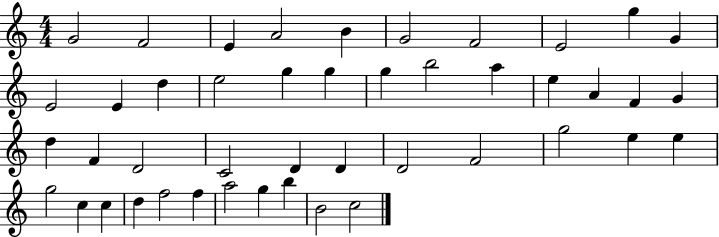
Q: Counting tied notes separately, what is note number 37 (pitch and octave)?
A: C5